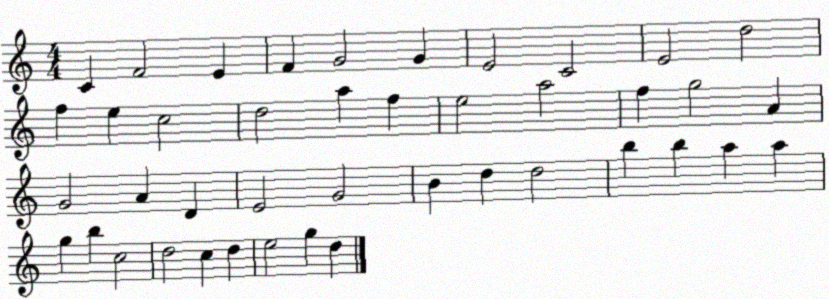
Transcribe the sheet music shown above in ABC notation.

X:1
T:
M:4/4
L:1/8
K:C
C2 F4 E2 | F2 G4 G2 | E4 C4 | E4 d4 |
f2 e2 c4 | d4 a2 f2 | e4 a4 | f2 g4 A2 |
G4 A2 D2 | E4 G4 | B2 d2 d4 | b2 b2 a2 a2 |
g2 b2 c4 | d4 c2 d2 | e4 g2 d2 |]